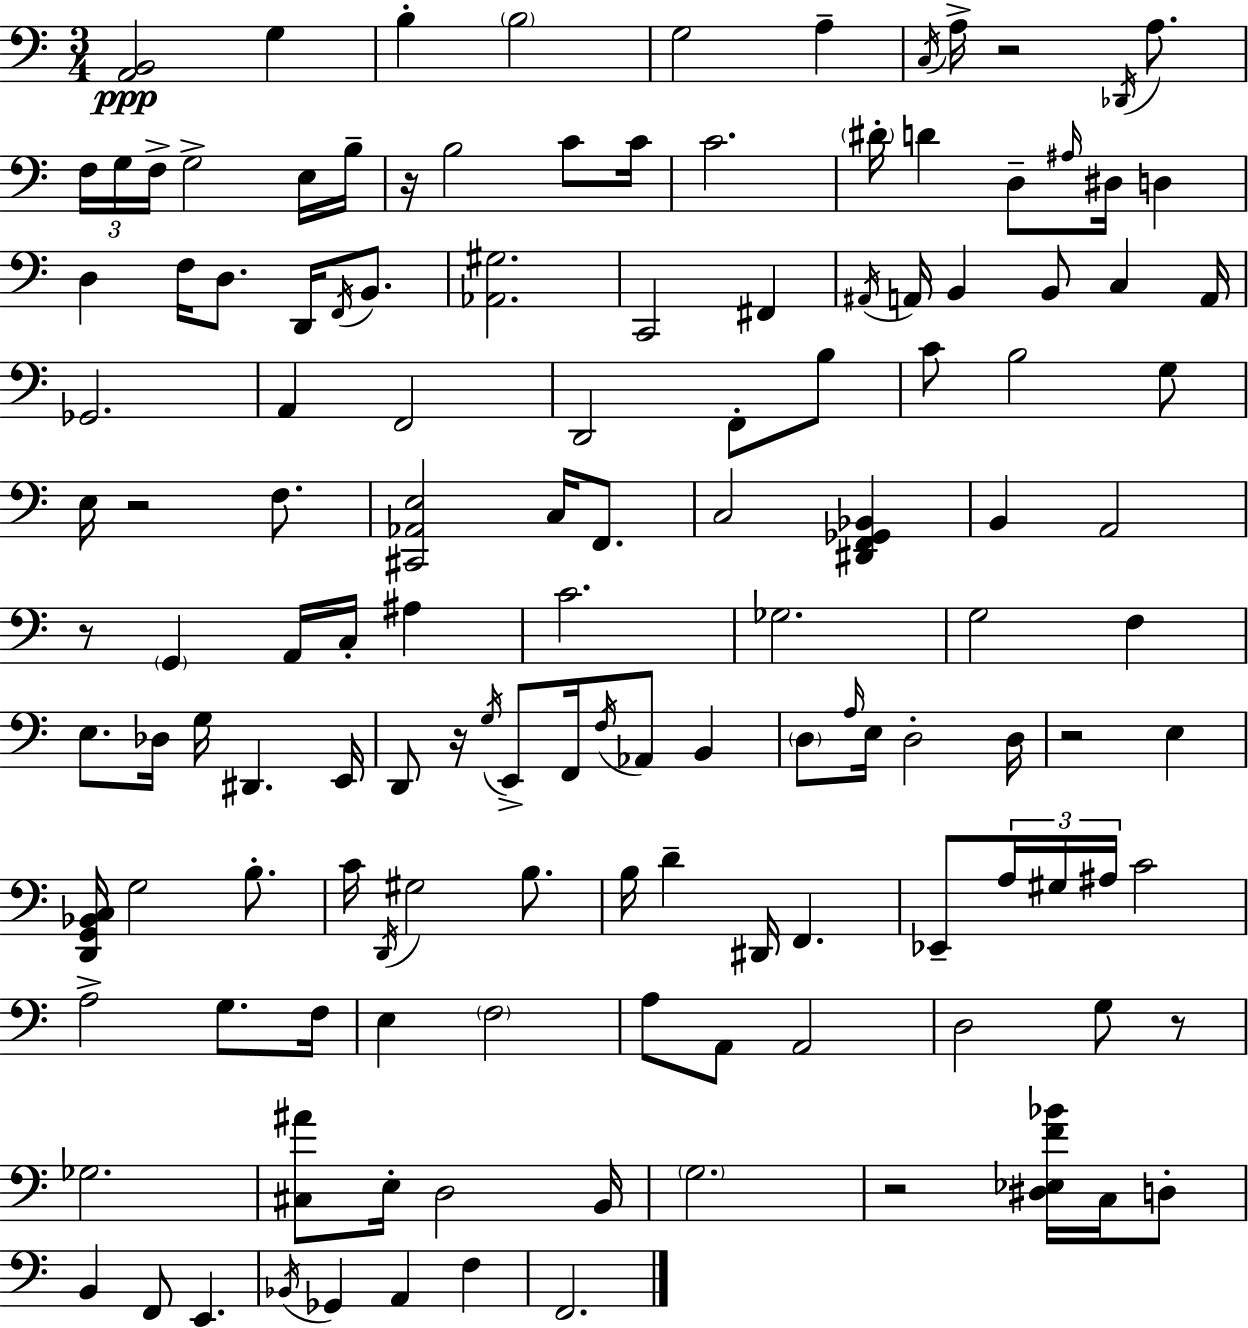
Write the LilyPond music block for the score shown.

{
  \clef bass
  \numericTimeSignature
  \time 3/4
  \key a \minor
  <a, b,>2\ppp g4 | b4-. \parenthesize b2 | g2 a4-- | \acciaccatura { c16 } a16-> r2 \acciaccatura { des,16 } a8. | \break \tuplet 3/2 { f16 g16 f16-> } g2-> e16 b16-- | r16 b2 c'8 c'16 | c'2. | \parenthesize dis'16-. d'4 d8-- \grace { ais16 } dis16 d4 | \break d4 f16 d8. d,16 \acciaccatura { f,16 } b,8. | <aes, gis>2. | c,2 fis,4 | \acciaccatura { ais,16 } a,16 b,4 b,8 c4 a,16 | \break ges,2. | a,4 f,2 | d,2 f,8-. b8 | c'8 b2 g8 | \break e16 r2 f8. | <cis, aes, e>2 c16 f,8. | c2 <dis, f, ges, bes,>4 | b,4 a,2 | \break r8 \parenthesize g,4 a,16 c16-. ais4 | c'2. | ges2. | g2 f4 | \break e8. des16 g16 dis,4. e,16 | d,8 r16 \acciaccatura { g16 } e,8-> f,16 \acciaccatura { f16 } aes,8 b,4 | \parenthesize d8 \grace { a16 } e16 d2-. d16 | r2 e4 | \break <d, g, bes, c>16 g2 b8.-. | c'16 \acciaccatura { d,16 } gis2 b8. | b16 d'4-- dis,16 f,4. | ees,8-- \tuplet 3/2 { a16 gis16 ais16 } c'2 | \break a2-> g8. f16 | e4 \parenthesize f2 | a8 a,8 a,2 | d2 g8 r8 | \break ges2. | <cis ais'>8 e16-. d2 b,16 | \parenthesize g2. | r2 <dis ees f' bes'>16 c16 d8-. | \break b,4 f,8 e,4. | \acciaccatura { bes,16 } ges,4 a,4 f4 | f,2. | \bar "|."
}